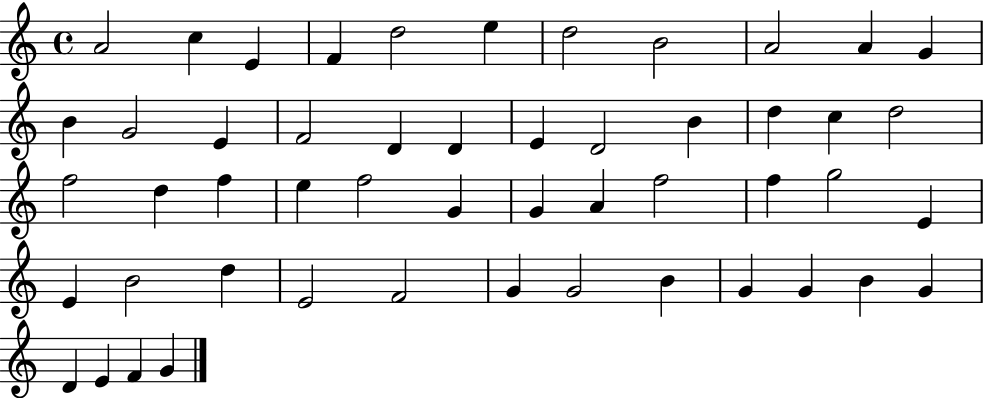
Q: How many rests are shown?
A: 0